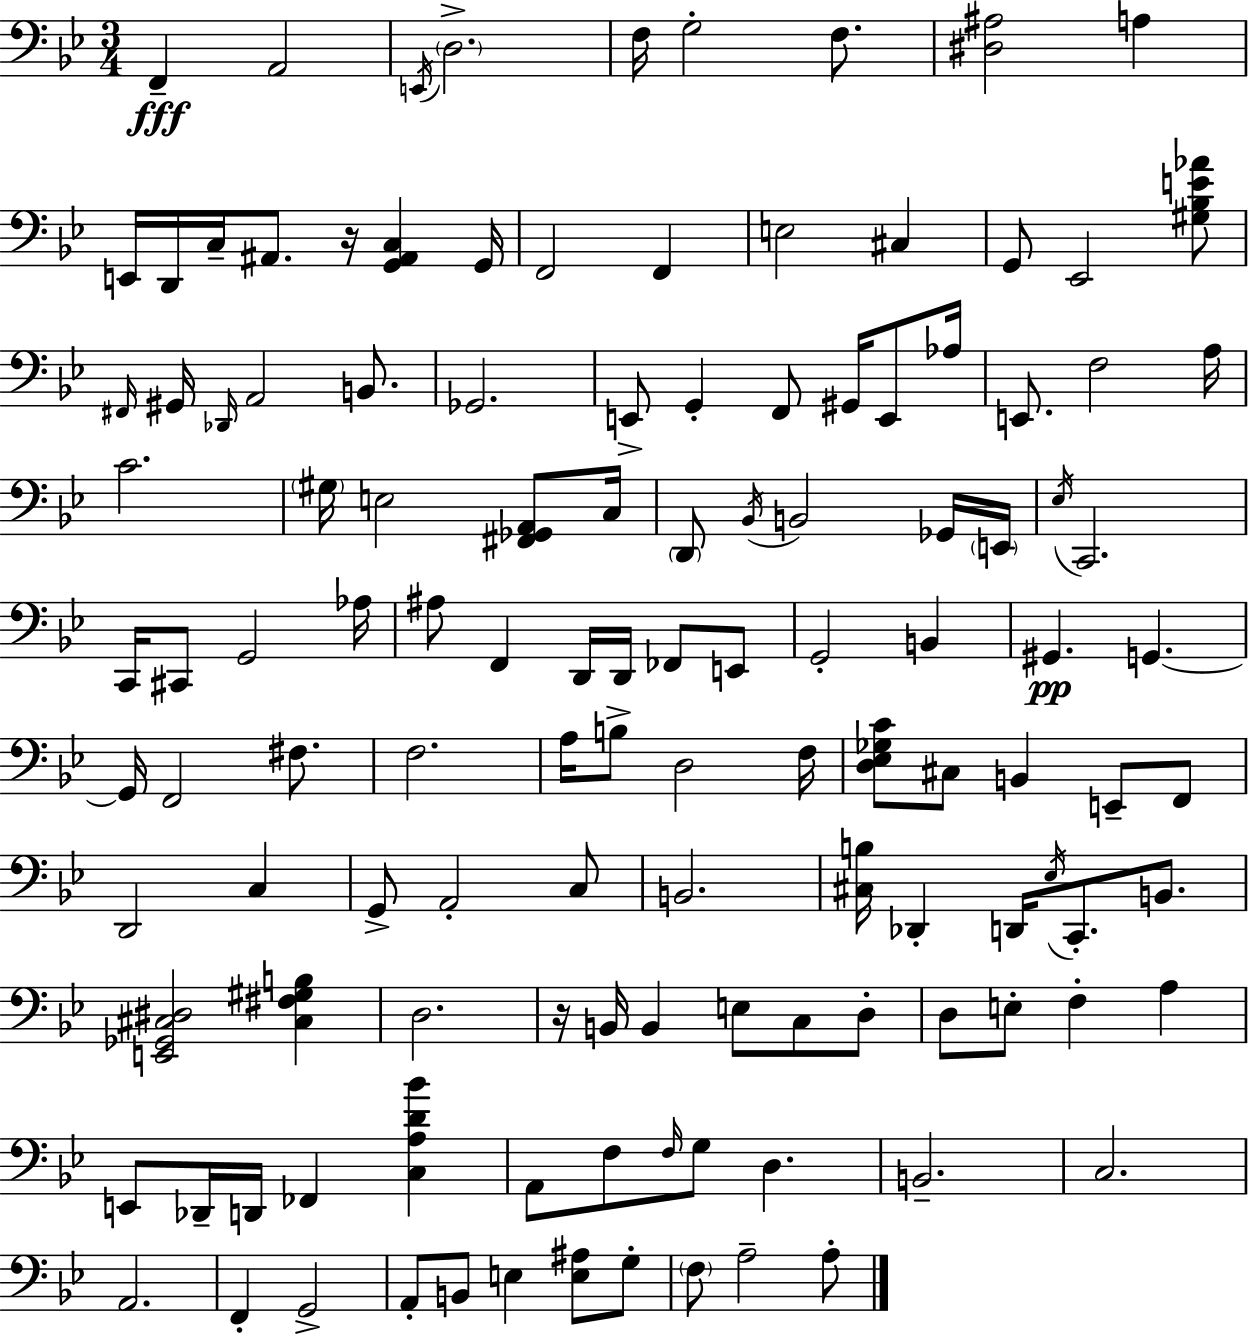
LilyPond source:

{
  \clef bass
  \numericTimeSignature
  \time 3/4
  \key g \minor
  f,4--\fff a,2 | \acciaccatura { e,16 } \parenthesize d2.-> | f16 g2-. f8. | <dis ais>2 a4 | \break e,16 d,16 c16-- ais,8. r16 <g, ais, c>4 g,16 | f,2 f,4 | e2 cis4 | g,8 ees,2 <gis bes e' aes'>8 | \break \grace { fis,16 } gis,16 \grace { des,16 } a,2 b,8. | ges,2. | e,8-> g,4-. f,8 gis,16 e,8 aes16 | e,8. f2 a16 | \break c'2. | \parenthesize gis16 e2 <fis, ges, a,>8 c16 | \parenthesize d,8 \acciaccatura { bes,16 } b,2 ges,16 \parenthesize e,16 | \acciaccatura { ees16 } c,2. | \break c,16 cis,8 g,2 aes16 | ais8 f,4 d,16 d,16 fes,8 e,8 | g,2-. b,4 | gis,4.\pp g,4.~ | \break g,16 f,2 fis8. | f2. | a16 b8-> d2 f16 | <d ees ges c'>8 cis8 b,4 e,8-- f,8 | \break d,2 c4 | g,8-> a,2-. c8 | b,2. | <cis b>16 des,4-. d,16 \acciaccatura { ees16 } c,8.-. b,8. | \break <e, ges, cis dis>2 <cis fis gis b>4 | d2. | r16 b,16 b,4 e8 c8 d8-. | d8 e8-. f4-. a4 | \break e,8 des,16-- d,16 fes,4 <c a d' bes'>4 | a,8 f8 \grace { f16 } g8 d4. | b,2.-- | c2. | \break a,2. | f,4-. g,2-> | a,8-. b,8 e4 <e ais>8 g8-. | \parenthesize f8 a2-- a8-. | \break \bar "|."
}